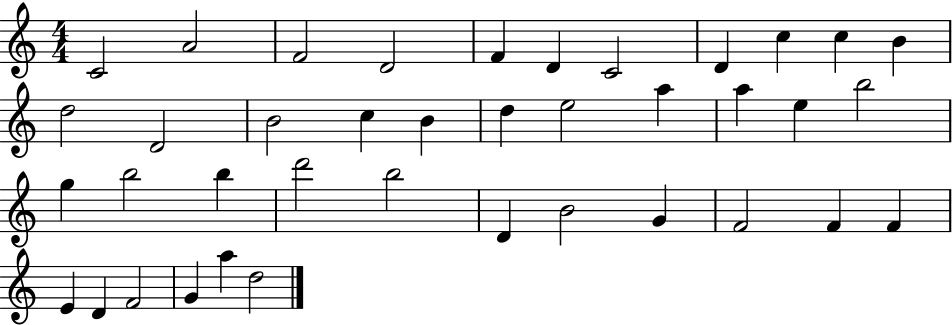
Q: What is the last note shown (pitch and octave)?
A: D5